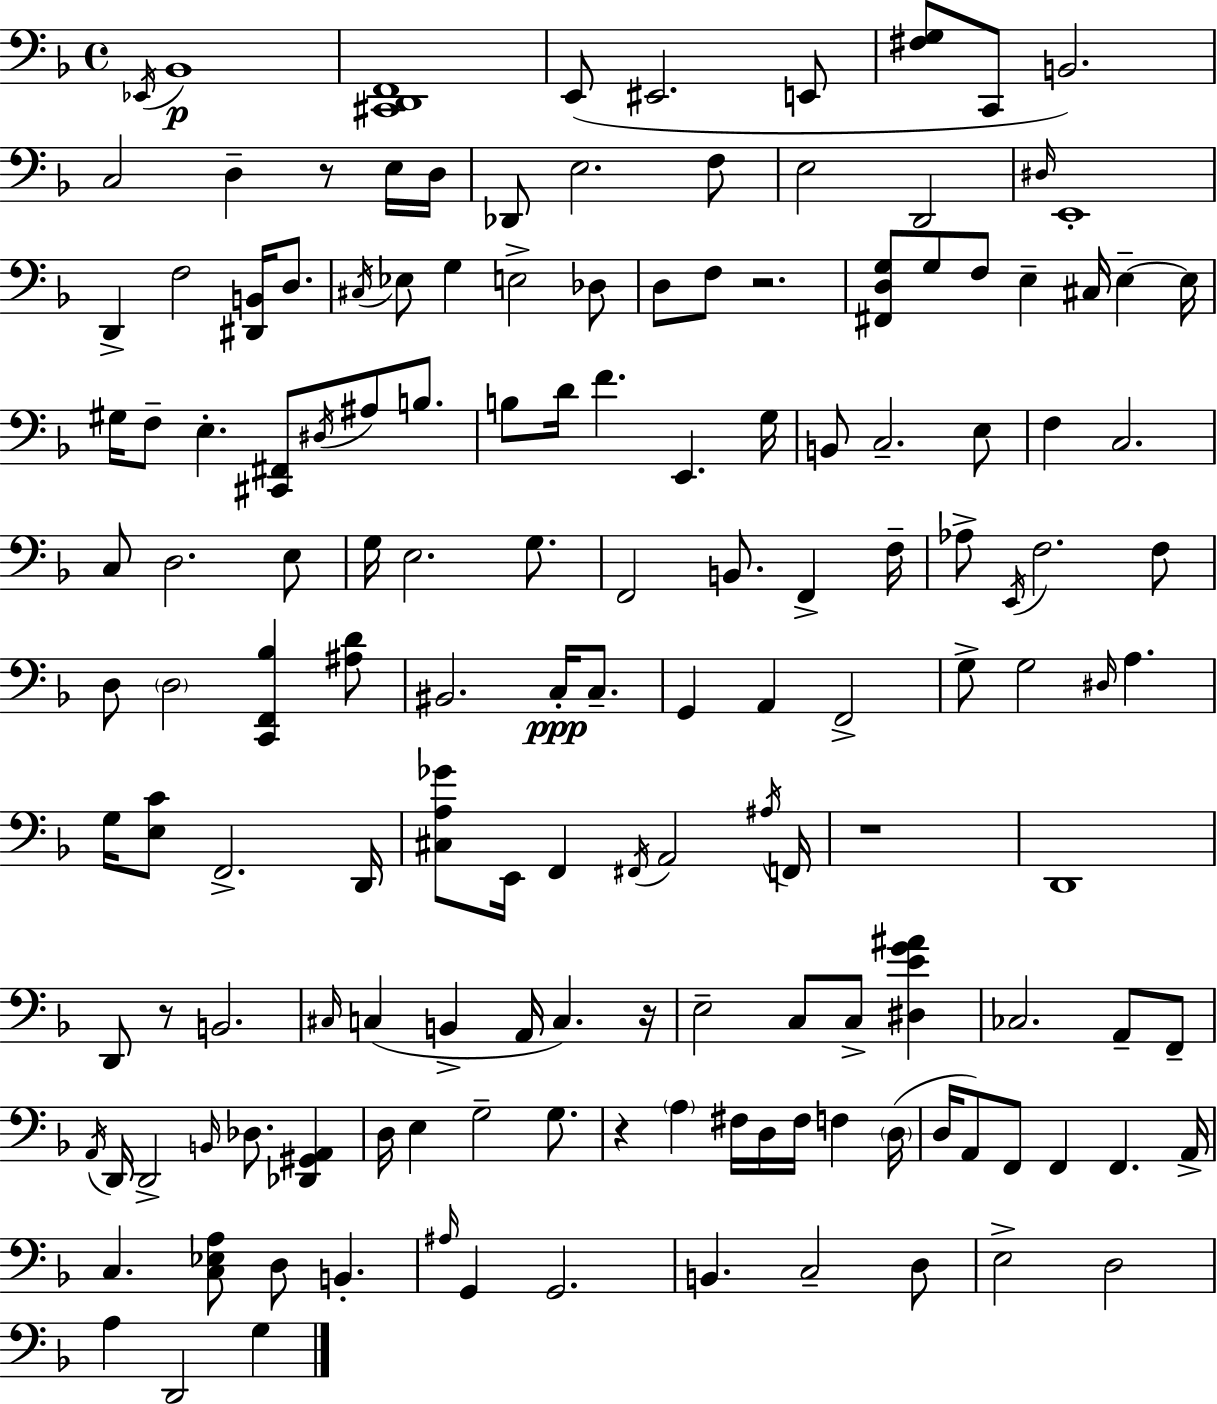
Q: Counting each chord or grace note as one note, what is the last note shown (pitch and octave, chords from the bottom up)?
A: G3